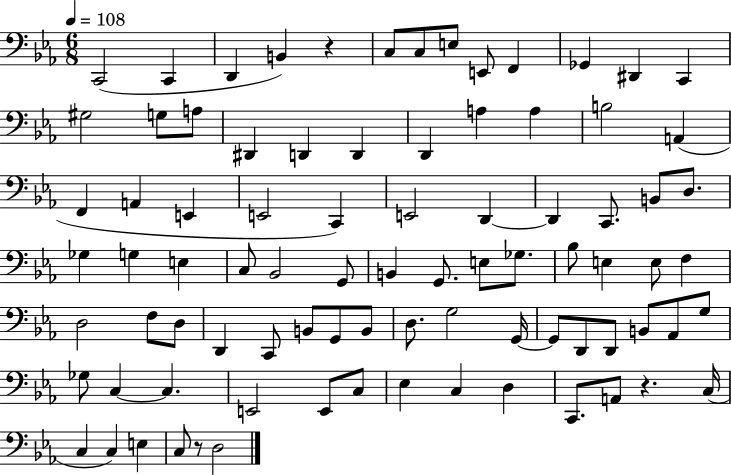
C2/h C2/q D2/q B2/q R/q C3/e C3/e E3/e E2/e F2/q Gb2/q D#2/q C2/q G#3/h G3/e A3/e D#2/q D2/q D2/q D2/q A3/q A3/q B3/h A2/q F2/q A2/q E2/q E2/h C2/q E2/h D2/q D2/q C2/e. B2/e D3/e. Gb3/q G3/q E3/q C3/e Bb2/h G2/e B2/q G2/e. E3/e Gb3/e. Bb3/e E3/q E3/e F3/q D3/h F3/e D3/e D2/q C2/e B2/e G2/e B2/e D3/e. G3/h G2/s G2/e D2/e D2/e B2/e Ab2/e G3/e Gb3/e C3/q C3/q. E2/h E2/e C3/e Eb3/q C3/q D3/q C2/e. A2/e R/q. C3/s C3/q C3/q E3/q C3/e R/e D3/h